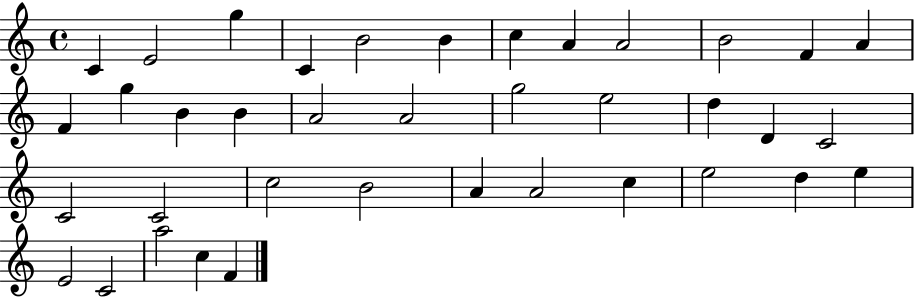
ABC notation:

X:1
T:
M:C
L:1/8
K:C
C2 E4 g2 | C2 B4 B2 | c2 A2 A4 | B4 F2 A2 |
F2 g2 B2 B2 | A4 A4 | g4 e4 | d2 D2 C4 |
C4 C4 | c4 B4 | A2 A4 c2 | e4 d2 e2 |
E4 C4 | a4 c2 F2 |]